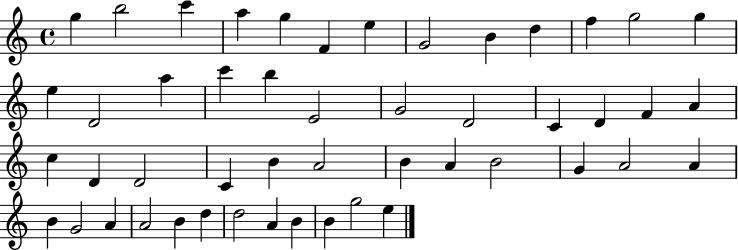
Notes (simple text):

G5/q B5/h C6/q A5/q G5/q F4/q E5/q G4/h B4/q D5/q F5/q G5/h G5/q E5/q D4/h A5/q C6/q B5/q E4/h G4/h D4/h C4/q D4/q F4/q A4/q C5/q D4/q D4/h C4/q B4/q A4/h B4/q A4/q B4/h G4/q A4/h A4/q B4/q G4/h A4/q A4/h B4/q D5/q D5/h A4/q B4/q B4/q G5/h E5/q